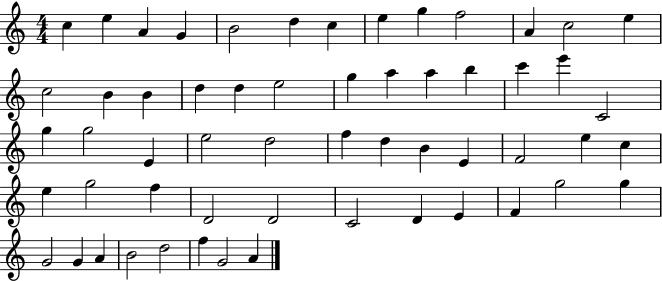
C5/q E5/q A4/q G4/q B4/h D5/q C5/q E5/q G5/q F5/h A4/q C5/h E5/q C5/h B4/q B4/q D5/q D5/q E5/h G5/q A5/q A5/q B5/q C6/q E6/q C4/h G5/q G5/h E4/q E5/h D5/h F5/q D5/q B4/q E4/q F4/h E5/q C5/q E5/q G5/h F5/q D4/h D4/h C4/h D4/q E4/q F4/q G5/h G5/q G4/h G4/q A4/q B4/h D5/h F5/q G4/h A4/q